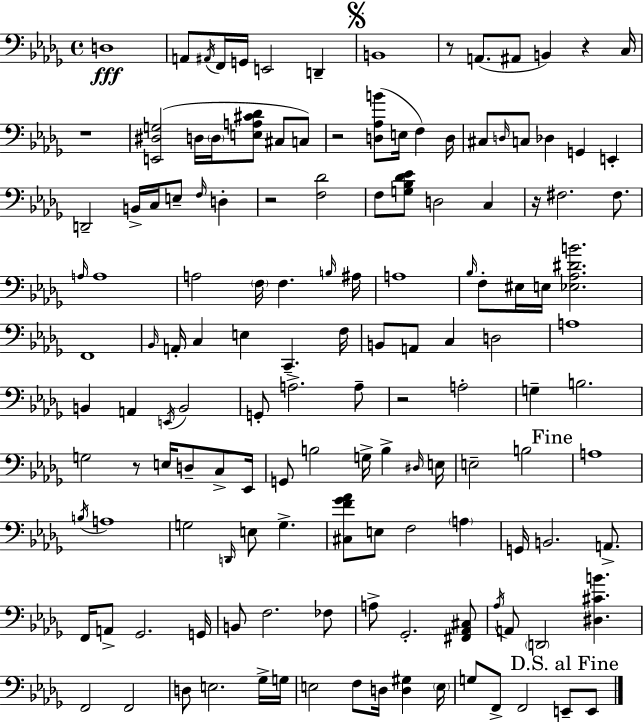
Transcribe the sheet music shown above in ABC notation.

X:1
T:
M:C
L:1/8
K:Bbm clef=bass
!fff!=D,8 | =A,, {/^A,,/2} F,,/2 =G,,/2 =E,,4 !tenuto!=D,,2 !segno!| =B,,8 | z (=A,,3/2 ^A,, =B,,2) z2 C,/2 |
z8 | ([=E,,^D,=G,]4 =D,/2 =D,/2 [=E,=A,^C_D] ^C, =C,) | z4 ([=D,A,=B] =E,/2 F,2) =D,/2 | ^C, {=D,/2} =C, _D,2 =G,,2 .=E,,2 |
!tenuto!=D,,4 !accent!=B,,/2 C,/2 !tenuto!=E, {F,/2} .=D,2 | z4 [F,D]4 | F, [=G,B,DE] =D,4 C,2 | z/2 ^F,6 ^F,3/2 |
{=A,/2} =A,8 | =A,4 F,/2 F,3 {=B,/2} ^A,/2 | =A,8 | {B,/2} .F, ^E,/2 =E,/2 [_E,A,^D=B]6 |
F,,8 | {B,,/2} .=A,,/2 C,2 =E,2 !tenuto!C,,3 F,/2 | =B,, =A,, C,2 =D,4 | =A,8 |
=B,,2 =A,,2 {/=E,,/2} =B,,4 | .=G,, !accent!=A,6 !tenuto!=A, | z4 .=A,4 | !tenuto!=G,2 =B,6 |
=G,4 z =E,/2 !tenuto!=D, !accent!C, _E,,/2 | =G,, =B,4 !accent!=G,/2 !accent!=B,2 {^D,/2} =E,/2 | !tenuto!=E,4 =B,4 "^Fine"| =A,8 |
{/=B,/2} =A,8 | =G,4 {=D,,/2} =E, !accent!=G,3 | [^C,FGA] =E, F,4 =A,2 | =G,,/2 =B,,6 !accent!=A,,3/2 |
F,,/2 !accent!=A,, G,,6 =G,,/2 | =B,, F,6 _F, | !accent!=A, .G,,6 [^F,,_A,,^C,] | {/A,/2} =A,, =D,,4 [^D,^C=B]3 |
F,,4 F,,4 | =D, =E,6 !accent!G,/2 =G,/2 | =E,4 F, =D,/2 [=D,^G,]2 =E,/2 | =G, !accent!F,, F,,4 !tenuto!=E,, =E,, "^D.S. al Fine"|]